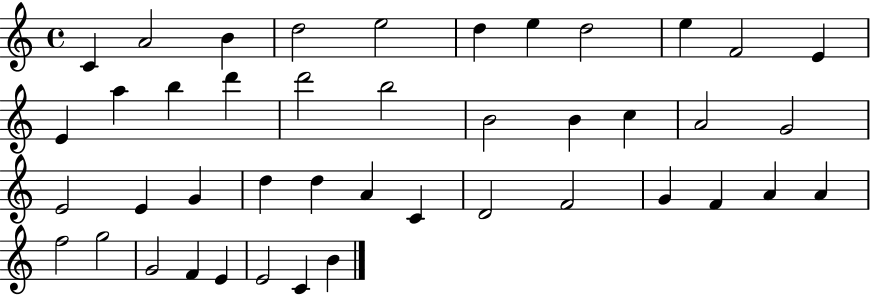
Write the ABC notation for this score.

X:1
T:
M:C
L:1/8
K:C
C2 A4 B2 | d4 e4 | d2 e2 d4 | e2 F4 E2 |
E2 a2 b2 d'2 | d'4 b4 | B4 B2 c2 | A4 G4 |
E4 E2 G2 | d2 d2 A2 C2 | D4 F4 | G2 F2 A2 A2 |
f4 g4 | G4 F2 E2 | E4 C2 B2 |]